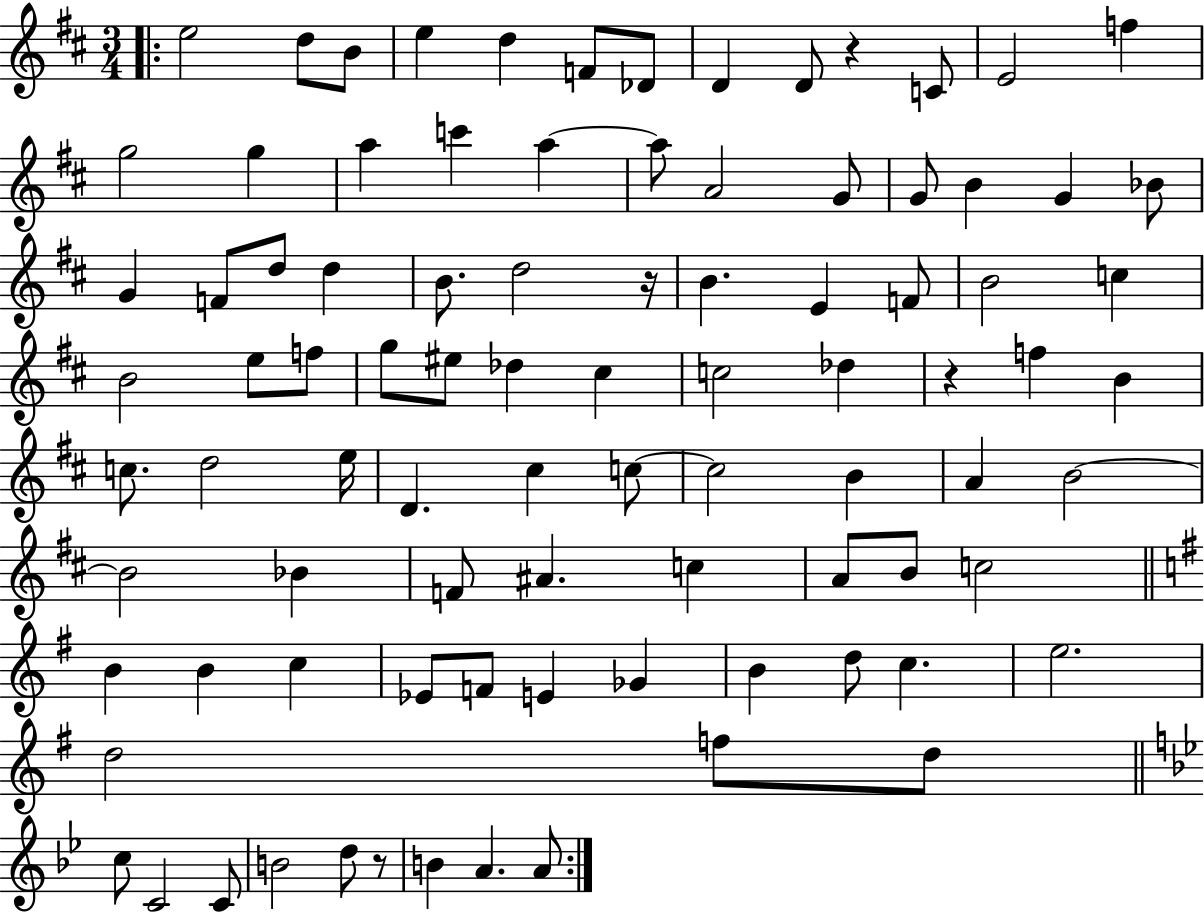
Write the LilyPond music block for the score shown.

{
  \clef treble
  \numericTimeSignature
  \time 3/4
  \key d \major
  \repeat volta 2 { \bar ".|:" e''2 d''8 b'8 | e''4 d''4 f'8 des'8 | d'4 d'8 r4 c'8 | e'2 f''4 | \break g''2 g''4 | a''4 c'''4 a''4~ | a''8 a'2 g'8 | g'8 b'4 g'4 bes'8 | \break g'4 f'8 d''8 d''4 | b'8. d''2 r16 | b'4. e'4 f'8 | b'2 c''4 | \break b'2 e''8 f''8 | g''8 eis''8 des''4 cis''4 | c''2 des''4 | r4 f''4 b'4 | \break c''8. d''2 e''16 | d'4. cis''4 c''8~ | c''2 b'4 | a'4 b'2~ | \break b'2 bes'4 | f'8 ais'4. c''4 | a'8 b'8 c''2 | \bar "||" \break \key g \major b'4 b'4 c''4 | ees'8 f'8 e'4 ges'4 | b'4 d''8 c''4. | e''2. | \break d''2 f''8 d''8 | \bar "||" \break \key g \minor c''8 c'2 c'8 | b'2 d''8 r8 | b'4 a'4. a'8 | }
}